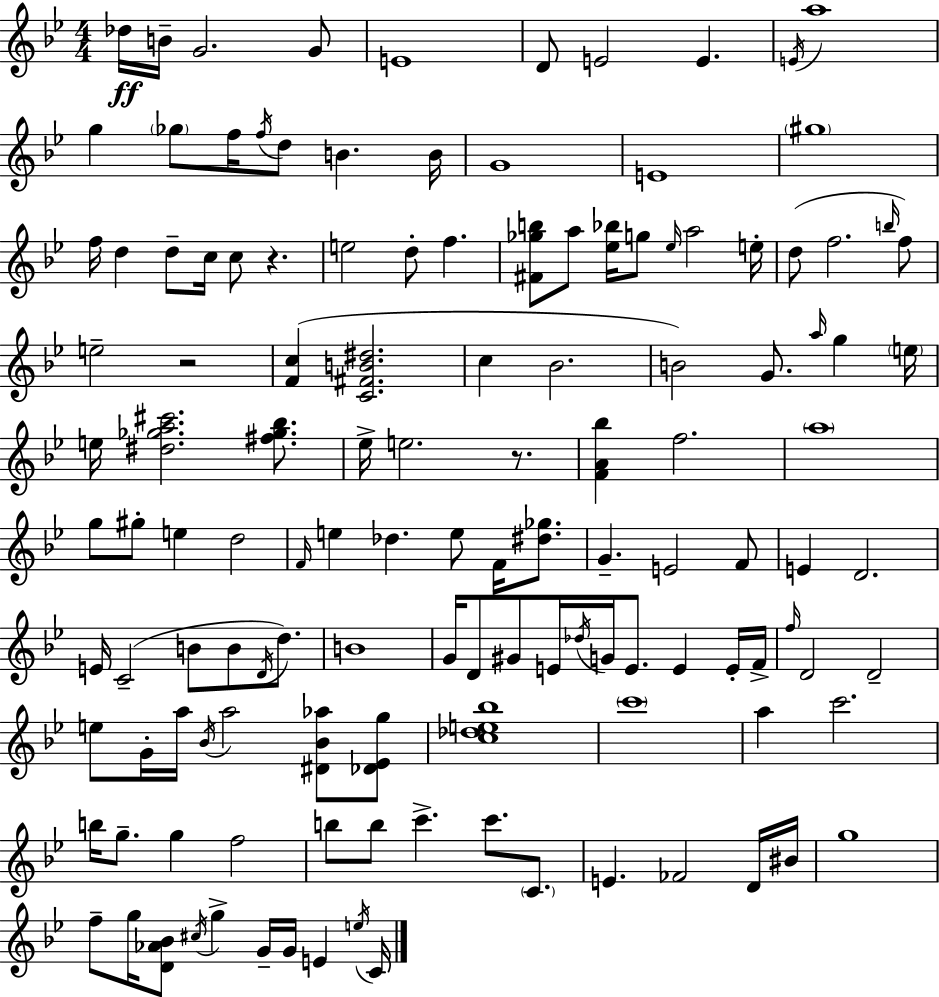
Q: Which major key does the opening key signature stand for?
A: Bb major